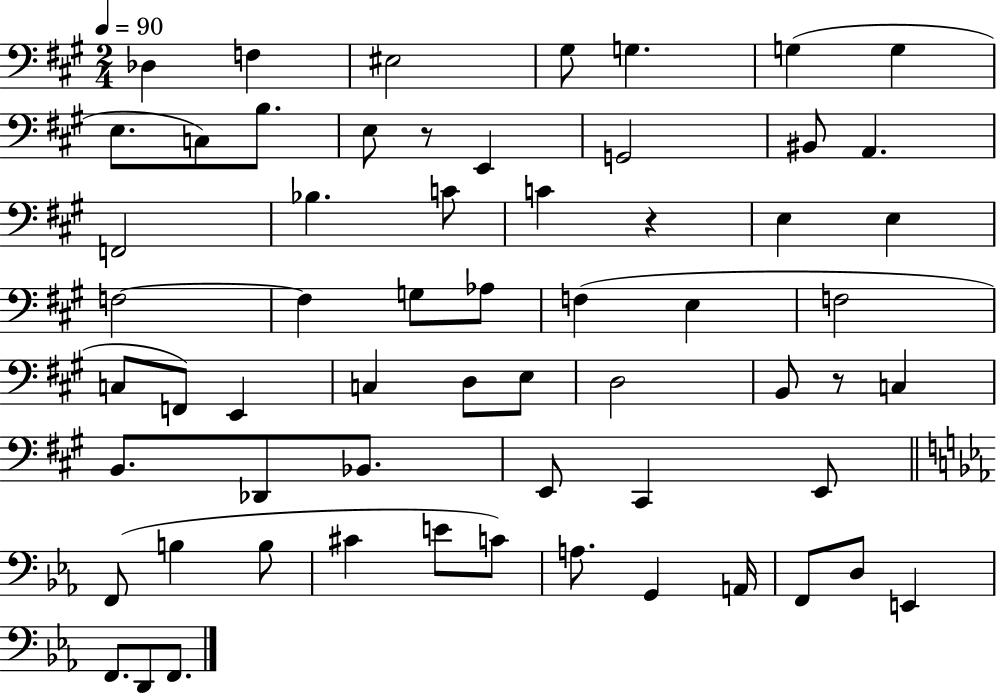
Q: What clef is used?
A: bass